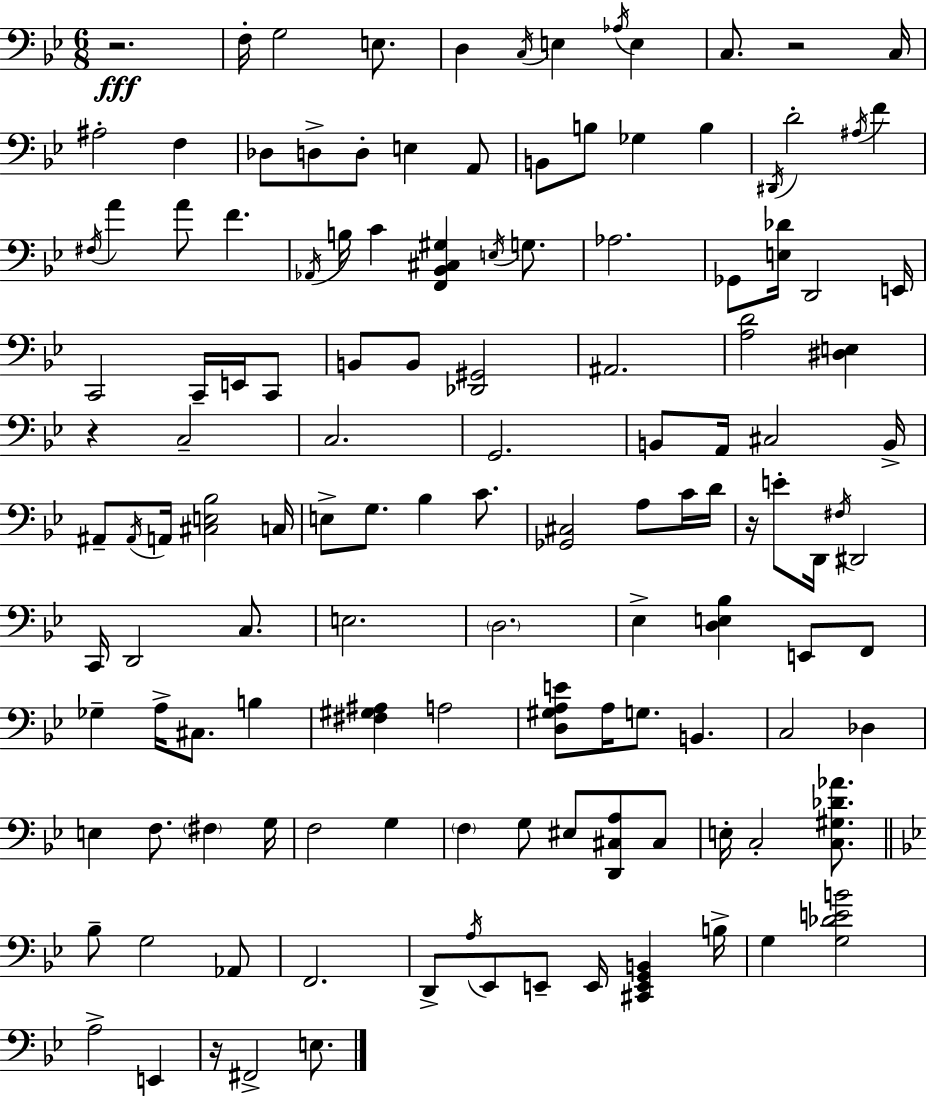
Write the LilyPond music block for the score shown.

{
  \clef bass
  \numericTimeSignature
  \time 6/8
  \key bes \major
  r2.\fff | f16-. g2 e8. | d4 \acciaccatura { c16 } e4 \acciaccatura { aes16 } e4 | c8. r2 c16 | \break ais2-. f4 | des8 d8-> d8-. e4 a,8 | b,8 b8 ges4 b4 | \acciaccatura { dis,16 } d'2-. \acciaccatura { ais16 } f'4 | \break \acciaccatura { fis16 } a'4 a'8 f'4. | \acciaccatura { aes,16 } b16 c'4 <f, bes, cis gis>4 \acciaccatura { e16 } g8. | aes2. | ges,8 <e des'>16 d,2 e,16 | \break c,2 c,16-- e,16 c,8 | b,8 b,8 <des, gis,>2 | ais,2. | <a d'>2 <dis e>4 | \break r4 c2-- | c2. | g,2. | b,8 a,16 cis2 b,16-> | \break ais,8-- \acciaccatura { ais,16 } a,16 <cis e bes>2 c16 | e8-> g8. bes4 c'8. | <ges, cis>2 a8 c'16 d'16 | r16 e'8-. d,16 \acciaccatura { fis16 } dis,2 | \break c,16 d,2 c8. | e2. | \parenthesize d2. | ees4-> <d e bes>4 e,8 f,8 | \break ges4-- a16-> cis8. b4 | <fis gis ais>4 a2 | <d gis a e'>8 a16 g8. b,4. | c2 des4 | \break e4 f8. \parenthesize fis4 g16 | f2 g4 | \parenthesize f4 g8 eis8 <d, cis a>8 cis8 | e16-. c2-. <c gis des' aes'>8. | \break \bar "||" \break \key bes \major bes8-- g2 aes,8 | f,2. | d,8-> \acciaccatura { a16 } ees,8 e,8-- e,16 <cis, e, g, b,>4 b16-> | g4 <g des' e' b'>2 | \break a2-> e,4 | r16 fis,2-> e8. | \bar "|."
}